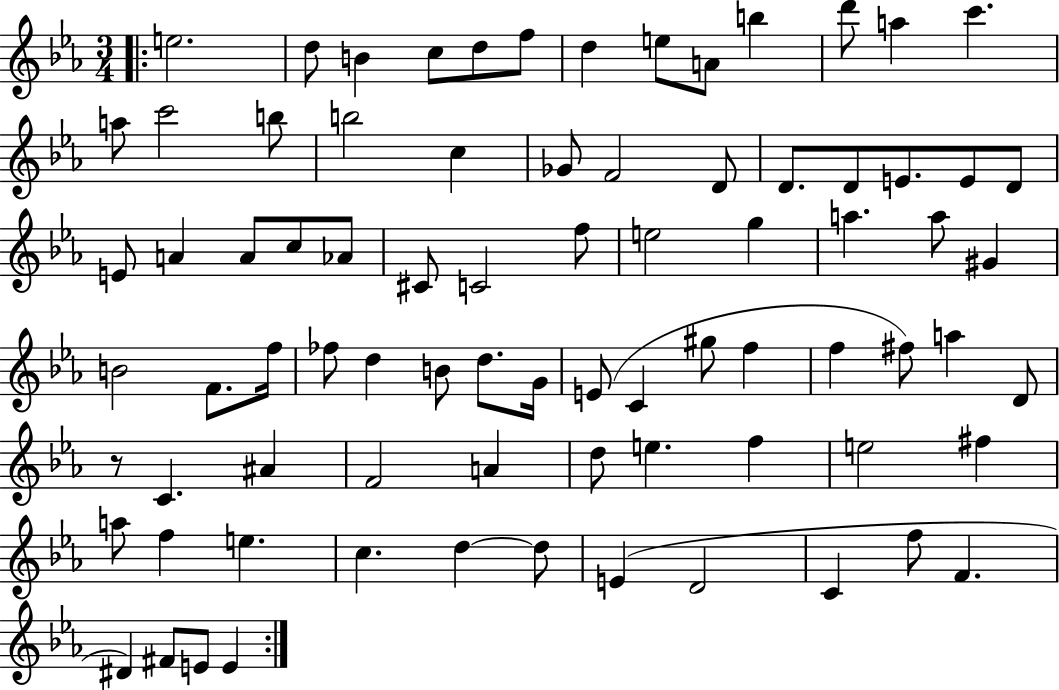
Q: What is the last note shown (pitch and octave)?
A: E4